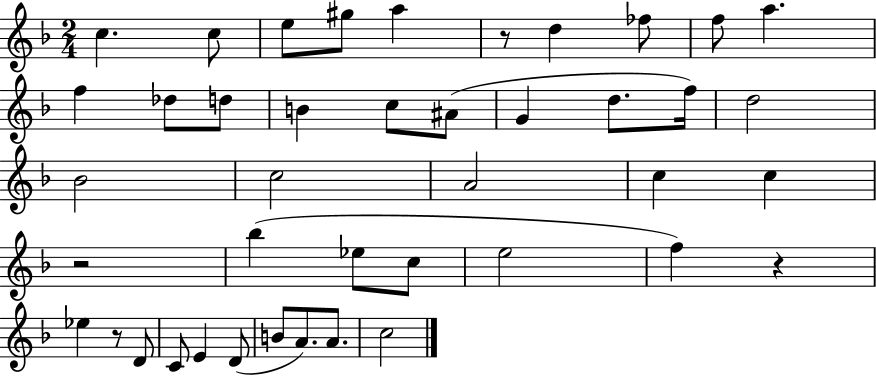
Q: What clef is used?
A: treble